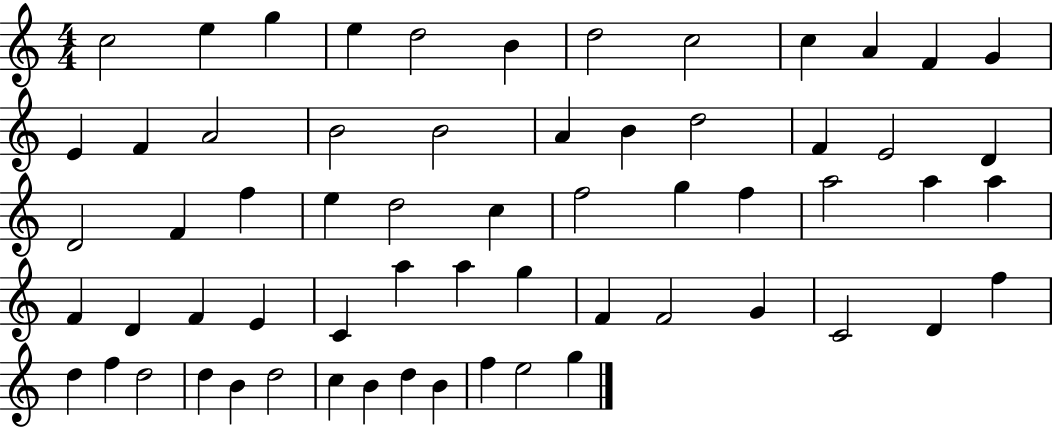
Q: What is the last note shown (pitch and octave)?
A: G5